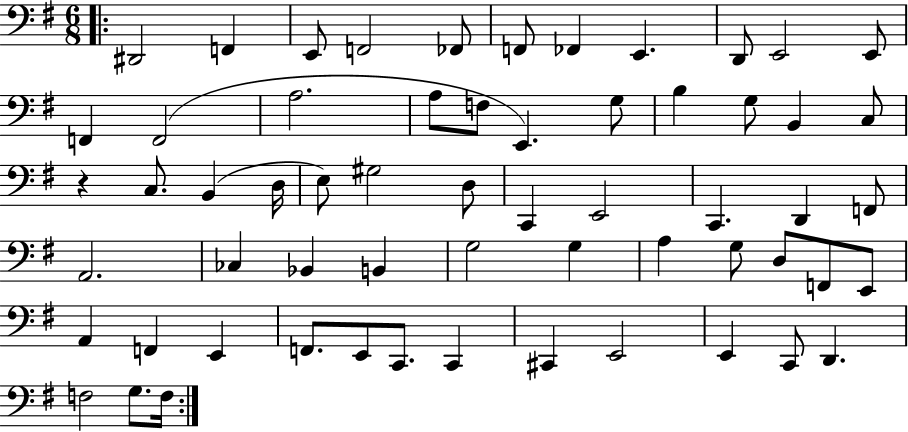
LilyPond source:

{
  \clef bass
  \numericTimeSignature
  \time 6/8
  \key g \major
  \repeat volta 2 { \bar ".|:" dis,2 f,4 | e,8 f,2 fes,8 | f,8 fes,4 e,4. | d,8 e,2 e,8 | \break f,4 f,2( | a2. | a8 f8 e,4.) g8 | b4 g8 b,4 c8 | \break r4 c8. b,4( d16 | e8) gis2 d8 | c,4 e,2 | c,4. d,4 f,8 | \break a,2. | ces4 bes,4 b,4 | g2 g4 | a4 g8 d8 f,8 e,8 | \break a,4 f,4 e,4 | f,8. e,8 c,8. c,4 | cis,4 e,2 | e,4 c,8 d,4. | \break f2 g8. f16 | }
}